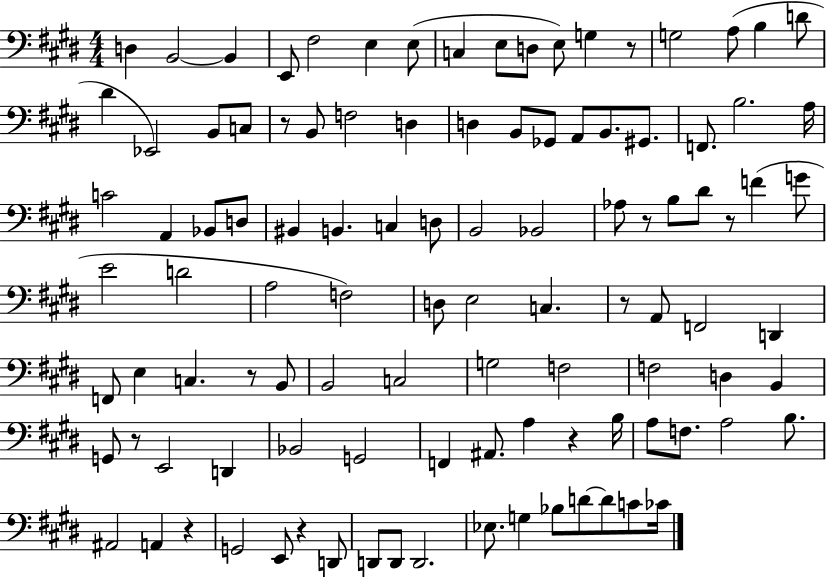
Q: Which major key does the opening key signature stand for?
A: E major